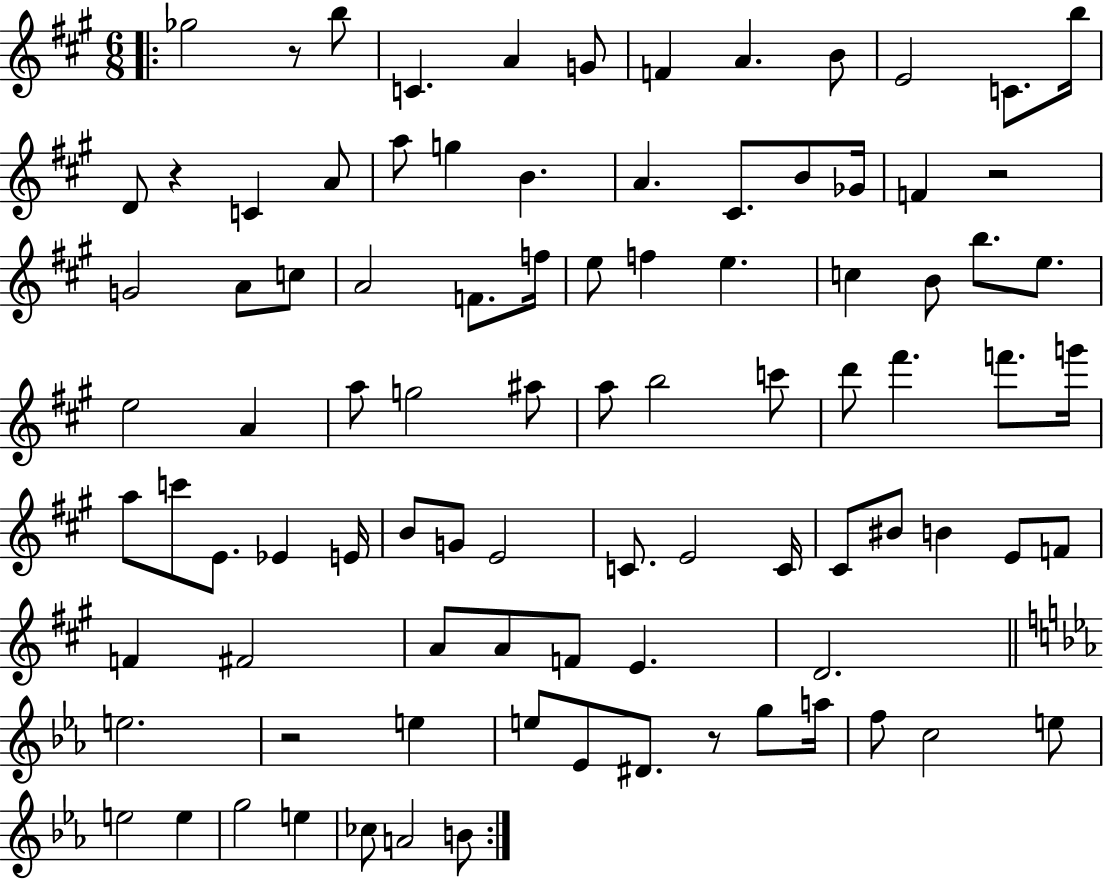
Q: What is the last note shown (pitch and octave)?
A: B4